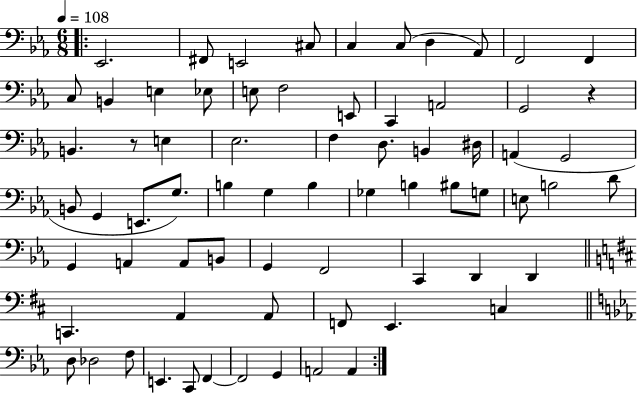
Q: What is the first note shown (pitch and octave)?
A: Eb2